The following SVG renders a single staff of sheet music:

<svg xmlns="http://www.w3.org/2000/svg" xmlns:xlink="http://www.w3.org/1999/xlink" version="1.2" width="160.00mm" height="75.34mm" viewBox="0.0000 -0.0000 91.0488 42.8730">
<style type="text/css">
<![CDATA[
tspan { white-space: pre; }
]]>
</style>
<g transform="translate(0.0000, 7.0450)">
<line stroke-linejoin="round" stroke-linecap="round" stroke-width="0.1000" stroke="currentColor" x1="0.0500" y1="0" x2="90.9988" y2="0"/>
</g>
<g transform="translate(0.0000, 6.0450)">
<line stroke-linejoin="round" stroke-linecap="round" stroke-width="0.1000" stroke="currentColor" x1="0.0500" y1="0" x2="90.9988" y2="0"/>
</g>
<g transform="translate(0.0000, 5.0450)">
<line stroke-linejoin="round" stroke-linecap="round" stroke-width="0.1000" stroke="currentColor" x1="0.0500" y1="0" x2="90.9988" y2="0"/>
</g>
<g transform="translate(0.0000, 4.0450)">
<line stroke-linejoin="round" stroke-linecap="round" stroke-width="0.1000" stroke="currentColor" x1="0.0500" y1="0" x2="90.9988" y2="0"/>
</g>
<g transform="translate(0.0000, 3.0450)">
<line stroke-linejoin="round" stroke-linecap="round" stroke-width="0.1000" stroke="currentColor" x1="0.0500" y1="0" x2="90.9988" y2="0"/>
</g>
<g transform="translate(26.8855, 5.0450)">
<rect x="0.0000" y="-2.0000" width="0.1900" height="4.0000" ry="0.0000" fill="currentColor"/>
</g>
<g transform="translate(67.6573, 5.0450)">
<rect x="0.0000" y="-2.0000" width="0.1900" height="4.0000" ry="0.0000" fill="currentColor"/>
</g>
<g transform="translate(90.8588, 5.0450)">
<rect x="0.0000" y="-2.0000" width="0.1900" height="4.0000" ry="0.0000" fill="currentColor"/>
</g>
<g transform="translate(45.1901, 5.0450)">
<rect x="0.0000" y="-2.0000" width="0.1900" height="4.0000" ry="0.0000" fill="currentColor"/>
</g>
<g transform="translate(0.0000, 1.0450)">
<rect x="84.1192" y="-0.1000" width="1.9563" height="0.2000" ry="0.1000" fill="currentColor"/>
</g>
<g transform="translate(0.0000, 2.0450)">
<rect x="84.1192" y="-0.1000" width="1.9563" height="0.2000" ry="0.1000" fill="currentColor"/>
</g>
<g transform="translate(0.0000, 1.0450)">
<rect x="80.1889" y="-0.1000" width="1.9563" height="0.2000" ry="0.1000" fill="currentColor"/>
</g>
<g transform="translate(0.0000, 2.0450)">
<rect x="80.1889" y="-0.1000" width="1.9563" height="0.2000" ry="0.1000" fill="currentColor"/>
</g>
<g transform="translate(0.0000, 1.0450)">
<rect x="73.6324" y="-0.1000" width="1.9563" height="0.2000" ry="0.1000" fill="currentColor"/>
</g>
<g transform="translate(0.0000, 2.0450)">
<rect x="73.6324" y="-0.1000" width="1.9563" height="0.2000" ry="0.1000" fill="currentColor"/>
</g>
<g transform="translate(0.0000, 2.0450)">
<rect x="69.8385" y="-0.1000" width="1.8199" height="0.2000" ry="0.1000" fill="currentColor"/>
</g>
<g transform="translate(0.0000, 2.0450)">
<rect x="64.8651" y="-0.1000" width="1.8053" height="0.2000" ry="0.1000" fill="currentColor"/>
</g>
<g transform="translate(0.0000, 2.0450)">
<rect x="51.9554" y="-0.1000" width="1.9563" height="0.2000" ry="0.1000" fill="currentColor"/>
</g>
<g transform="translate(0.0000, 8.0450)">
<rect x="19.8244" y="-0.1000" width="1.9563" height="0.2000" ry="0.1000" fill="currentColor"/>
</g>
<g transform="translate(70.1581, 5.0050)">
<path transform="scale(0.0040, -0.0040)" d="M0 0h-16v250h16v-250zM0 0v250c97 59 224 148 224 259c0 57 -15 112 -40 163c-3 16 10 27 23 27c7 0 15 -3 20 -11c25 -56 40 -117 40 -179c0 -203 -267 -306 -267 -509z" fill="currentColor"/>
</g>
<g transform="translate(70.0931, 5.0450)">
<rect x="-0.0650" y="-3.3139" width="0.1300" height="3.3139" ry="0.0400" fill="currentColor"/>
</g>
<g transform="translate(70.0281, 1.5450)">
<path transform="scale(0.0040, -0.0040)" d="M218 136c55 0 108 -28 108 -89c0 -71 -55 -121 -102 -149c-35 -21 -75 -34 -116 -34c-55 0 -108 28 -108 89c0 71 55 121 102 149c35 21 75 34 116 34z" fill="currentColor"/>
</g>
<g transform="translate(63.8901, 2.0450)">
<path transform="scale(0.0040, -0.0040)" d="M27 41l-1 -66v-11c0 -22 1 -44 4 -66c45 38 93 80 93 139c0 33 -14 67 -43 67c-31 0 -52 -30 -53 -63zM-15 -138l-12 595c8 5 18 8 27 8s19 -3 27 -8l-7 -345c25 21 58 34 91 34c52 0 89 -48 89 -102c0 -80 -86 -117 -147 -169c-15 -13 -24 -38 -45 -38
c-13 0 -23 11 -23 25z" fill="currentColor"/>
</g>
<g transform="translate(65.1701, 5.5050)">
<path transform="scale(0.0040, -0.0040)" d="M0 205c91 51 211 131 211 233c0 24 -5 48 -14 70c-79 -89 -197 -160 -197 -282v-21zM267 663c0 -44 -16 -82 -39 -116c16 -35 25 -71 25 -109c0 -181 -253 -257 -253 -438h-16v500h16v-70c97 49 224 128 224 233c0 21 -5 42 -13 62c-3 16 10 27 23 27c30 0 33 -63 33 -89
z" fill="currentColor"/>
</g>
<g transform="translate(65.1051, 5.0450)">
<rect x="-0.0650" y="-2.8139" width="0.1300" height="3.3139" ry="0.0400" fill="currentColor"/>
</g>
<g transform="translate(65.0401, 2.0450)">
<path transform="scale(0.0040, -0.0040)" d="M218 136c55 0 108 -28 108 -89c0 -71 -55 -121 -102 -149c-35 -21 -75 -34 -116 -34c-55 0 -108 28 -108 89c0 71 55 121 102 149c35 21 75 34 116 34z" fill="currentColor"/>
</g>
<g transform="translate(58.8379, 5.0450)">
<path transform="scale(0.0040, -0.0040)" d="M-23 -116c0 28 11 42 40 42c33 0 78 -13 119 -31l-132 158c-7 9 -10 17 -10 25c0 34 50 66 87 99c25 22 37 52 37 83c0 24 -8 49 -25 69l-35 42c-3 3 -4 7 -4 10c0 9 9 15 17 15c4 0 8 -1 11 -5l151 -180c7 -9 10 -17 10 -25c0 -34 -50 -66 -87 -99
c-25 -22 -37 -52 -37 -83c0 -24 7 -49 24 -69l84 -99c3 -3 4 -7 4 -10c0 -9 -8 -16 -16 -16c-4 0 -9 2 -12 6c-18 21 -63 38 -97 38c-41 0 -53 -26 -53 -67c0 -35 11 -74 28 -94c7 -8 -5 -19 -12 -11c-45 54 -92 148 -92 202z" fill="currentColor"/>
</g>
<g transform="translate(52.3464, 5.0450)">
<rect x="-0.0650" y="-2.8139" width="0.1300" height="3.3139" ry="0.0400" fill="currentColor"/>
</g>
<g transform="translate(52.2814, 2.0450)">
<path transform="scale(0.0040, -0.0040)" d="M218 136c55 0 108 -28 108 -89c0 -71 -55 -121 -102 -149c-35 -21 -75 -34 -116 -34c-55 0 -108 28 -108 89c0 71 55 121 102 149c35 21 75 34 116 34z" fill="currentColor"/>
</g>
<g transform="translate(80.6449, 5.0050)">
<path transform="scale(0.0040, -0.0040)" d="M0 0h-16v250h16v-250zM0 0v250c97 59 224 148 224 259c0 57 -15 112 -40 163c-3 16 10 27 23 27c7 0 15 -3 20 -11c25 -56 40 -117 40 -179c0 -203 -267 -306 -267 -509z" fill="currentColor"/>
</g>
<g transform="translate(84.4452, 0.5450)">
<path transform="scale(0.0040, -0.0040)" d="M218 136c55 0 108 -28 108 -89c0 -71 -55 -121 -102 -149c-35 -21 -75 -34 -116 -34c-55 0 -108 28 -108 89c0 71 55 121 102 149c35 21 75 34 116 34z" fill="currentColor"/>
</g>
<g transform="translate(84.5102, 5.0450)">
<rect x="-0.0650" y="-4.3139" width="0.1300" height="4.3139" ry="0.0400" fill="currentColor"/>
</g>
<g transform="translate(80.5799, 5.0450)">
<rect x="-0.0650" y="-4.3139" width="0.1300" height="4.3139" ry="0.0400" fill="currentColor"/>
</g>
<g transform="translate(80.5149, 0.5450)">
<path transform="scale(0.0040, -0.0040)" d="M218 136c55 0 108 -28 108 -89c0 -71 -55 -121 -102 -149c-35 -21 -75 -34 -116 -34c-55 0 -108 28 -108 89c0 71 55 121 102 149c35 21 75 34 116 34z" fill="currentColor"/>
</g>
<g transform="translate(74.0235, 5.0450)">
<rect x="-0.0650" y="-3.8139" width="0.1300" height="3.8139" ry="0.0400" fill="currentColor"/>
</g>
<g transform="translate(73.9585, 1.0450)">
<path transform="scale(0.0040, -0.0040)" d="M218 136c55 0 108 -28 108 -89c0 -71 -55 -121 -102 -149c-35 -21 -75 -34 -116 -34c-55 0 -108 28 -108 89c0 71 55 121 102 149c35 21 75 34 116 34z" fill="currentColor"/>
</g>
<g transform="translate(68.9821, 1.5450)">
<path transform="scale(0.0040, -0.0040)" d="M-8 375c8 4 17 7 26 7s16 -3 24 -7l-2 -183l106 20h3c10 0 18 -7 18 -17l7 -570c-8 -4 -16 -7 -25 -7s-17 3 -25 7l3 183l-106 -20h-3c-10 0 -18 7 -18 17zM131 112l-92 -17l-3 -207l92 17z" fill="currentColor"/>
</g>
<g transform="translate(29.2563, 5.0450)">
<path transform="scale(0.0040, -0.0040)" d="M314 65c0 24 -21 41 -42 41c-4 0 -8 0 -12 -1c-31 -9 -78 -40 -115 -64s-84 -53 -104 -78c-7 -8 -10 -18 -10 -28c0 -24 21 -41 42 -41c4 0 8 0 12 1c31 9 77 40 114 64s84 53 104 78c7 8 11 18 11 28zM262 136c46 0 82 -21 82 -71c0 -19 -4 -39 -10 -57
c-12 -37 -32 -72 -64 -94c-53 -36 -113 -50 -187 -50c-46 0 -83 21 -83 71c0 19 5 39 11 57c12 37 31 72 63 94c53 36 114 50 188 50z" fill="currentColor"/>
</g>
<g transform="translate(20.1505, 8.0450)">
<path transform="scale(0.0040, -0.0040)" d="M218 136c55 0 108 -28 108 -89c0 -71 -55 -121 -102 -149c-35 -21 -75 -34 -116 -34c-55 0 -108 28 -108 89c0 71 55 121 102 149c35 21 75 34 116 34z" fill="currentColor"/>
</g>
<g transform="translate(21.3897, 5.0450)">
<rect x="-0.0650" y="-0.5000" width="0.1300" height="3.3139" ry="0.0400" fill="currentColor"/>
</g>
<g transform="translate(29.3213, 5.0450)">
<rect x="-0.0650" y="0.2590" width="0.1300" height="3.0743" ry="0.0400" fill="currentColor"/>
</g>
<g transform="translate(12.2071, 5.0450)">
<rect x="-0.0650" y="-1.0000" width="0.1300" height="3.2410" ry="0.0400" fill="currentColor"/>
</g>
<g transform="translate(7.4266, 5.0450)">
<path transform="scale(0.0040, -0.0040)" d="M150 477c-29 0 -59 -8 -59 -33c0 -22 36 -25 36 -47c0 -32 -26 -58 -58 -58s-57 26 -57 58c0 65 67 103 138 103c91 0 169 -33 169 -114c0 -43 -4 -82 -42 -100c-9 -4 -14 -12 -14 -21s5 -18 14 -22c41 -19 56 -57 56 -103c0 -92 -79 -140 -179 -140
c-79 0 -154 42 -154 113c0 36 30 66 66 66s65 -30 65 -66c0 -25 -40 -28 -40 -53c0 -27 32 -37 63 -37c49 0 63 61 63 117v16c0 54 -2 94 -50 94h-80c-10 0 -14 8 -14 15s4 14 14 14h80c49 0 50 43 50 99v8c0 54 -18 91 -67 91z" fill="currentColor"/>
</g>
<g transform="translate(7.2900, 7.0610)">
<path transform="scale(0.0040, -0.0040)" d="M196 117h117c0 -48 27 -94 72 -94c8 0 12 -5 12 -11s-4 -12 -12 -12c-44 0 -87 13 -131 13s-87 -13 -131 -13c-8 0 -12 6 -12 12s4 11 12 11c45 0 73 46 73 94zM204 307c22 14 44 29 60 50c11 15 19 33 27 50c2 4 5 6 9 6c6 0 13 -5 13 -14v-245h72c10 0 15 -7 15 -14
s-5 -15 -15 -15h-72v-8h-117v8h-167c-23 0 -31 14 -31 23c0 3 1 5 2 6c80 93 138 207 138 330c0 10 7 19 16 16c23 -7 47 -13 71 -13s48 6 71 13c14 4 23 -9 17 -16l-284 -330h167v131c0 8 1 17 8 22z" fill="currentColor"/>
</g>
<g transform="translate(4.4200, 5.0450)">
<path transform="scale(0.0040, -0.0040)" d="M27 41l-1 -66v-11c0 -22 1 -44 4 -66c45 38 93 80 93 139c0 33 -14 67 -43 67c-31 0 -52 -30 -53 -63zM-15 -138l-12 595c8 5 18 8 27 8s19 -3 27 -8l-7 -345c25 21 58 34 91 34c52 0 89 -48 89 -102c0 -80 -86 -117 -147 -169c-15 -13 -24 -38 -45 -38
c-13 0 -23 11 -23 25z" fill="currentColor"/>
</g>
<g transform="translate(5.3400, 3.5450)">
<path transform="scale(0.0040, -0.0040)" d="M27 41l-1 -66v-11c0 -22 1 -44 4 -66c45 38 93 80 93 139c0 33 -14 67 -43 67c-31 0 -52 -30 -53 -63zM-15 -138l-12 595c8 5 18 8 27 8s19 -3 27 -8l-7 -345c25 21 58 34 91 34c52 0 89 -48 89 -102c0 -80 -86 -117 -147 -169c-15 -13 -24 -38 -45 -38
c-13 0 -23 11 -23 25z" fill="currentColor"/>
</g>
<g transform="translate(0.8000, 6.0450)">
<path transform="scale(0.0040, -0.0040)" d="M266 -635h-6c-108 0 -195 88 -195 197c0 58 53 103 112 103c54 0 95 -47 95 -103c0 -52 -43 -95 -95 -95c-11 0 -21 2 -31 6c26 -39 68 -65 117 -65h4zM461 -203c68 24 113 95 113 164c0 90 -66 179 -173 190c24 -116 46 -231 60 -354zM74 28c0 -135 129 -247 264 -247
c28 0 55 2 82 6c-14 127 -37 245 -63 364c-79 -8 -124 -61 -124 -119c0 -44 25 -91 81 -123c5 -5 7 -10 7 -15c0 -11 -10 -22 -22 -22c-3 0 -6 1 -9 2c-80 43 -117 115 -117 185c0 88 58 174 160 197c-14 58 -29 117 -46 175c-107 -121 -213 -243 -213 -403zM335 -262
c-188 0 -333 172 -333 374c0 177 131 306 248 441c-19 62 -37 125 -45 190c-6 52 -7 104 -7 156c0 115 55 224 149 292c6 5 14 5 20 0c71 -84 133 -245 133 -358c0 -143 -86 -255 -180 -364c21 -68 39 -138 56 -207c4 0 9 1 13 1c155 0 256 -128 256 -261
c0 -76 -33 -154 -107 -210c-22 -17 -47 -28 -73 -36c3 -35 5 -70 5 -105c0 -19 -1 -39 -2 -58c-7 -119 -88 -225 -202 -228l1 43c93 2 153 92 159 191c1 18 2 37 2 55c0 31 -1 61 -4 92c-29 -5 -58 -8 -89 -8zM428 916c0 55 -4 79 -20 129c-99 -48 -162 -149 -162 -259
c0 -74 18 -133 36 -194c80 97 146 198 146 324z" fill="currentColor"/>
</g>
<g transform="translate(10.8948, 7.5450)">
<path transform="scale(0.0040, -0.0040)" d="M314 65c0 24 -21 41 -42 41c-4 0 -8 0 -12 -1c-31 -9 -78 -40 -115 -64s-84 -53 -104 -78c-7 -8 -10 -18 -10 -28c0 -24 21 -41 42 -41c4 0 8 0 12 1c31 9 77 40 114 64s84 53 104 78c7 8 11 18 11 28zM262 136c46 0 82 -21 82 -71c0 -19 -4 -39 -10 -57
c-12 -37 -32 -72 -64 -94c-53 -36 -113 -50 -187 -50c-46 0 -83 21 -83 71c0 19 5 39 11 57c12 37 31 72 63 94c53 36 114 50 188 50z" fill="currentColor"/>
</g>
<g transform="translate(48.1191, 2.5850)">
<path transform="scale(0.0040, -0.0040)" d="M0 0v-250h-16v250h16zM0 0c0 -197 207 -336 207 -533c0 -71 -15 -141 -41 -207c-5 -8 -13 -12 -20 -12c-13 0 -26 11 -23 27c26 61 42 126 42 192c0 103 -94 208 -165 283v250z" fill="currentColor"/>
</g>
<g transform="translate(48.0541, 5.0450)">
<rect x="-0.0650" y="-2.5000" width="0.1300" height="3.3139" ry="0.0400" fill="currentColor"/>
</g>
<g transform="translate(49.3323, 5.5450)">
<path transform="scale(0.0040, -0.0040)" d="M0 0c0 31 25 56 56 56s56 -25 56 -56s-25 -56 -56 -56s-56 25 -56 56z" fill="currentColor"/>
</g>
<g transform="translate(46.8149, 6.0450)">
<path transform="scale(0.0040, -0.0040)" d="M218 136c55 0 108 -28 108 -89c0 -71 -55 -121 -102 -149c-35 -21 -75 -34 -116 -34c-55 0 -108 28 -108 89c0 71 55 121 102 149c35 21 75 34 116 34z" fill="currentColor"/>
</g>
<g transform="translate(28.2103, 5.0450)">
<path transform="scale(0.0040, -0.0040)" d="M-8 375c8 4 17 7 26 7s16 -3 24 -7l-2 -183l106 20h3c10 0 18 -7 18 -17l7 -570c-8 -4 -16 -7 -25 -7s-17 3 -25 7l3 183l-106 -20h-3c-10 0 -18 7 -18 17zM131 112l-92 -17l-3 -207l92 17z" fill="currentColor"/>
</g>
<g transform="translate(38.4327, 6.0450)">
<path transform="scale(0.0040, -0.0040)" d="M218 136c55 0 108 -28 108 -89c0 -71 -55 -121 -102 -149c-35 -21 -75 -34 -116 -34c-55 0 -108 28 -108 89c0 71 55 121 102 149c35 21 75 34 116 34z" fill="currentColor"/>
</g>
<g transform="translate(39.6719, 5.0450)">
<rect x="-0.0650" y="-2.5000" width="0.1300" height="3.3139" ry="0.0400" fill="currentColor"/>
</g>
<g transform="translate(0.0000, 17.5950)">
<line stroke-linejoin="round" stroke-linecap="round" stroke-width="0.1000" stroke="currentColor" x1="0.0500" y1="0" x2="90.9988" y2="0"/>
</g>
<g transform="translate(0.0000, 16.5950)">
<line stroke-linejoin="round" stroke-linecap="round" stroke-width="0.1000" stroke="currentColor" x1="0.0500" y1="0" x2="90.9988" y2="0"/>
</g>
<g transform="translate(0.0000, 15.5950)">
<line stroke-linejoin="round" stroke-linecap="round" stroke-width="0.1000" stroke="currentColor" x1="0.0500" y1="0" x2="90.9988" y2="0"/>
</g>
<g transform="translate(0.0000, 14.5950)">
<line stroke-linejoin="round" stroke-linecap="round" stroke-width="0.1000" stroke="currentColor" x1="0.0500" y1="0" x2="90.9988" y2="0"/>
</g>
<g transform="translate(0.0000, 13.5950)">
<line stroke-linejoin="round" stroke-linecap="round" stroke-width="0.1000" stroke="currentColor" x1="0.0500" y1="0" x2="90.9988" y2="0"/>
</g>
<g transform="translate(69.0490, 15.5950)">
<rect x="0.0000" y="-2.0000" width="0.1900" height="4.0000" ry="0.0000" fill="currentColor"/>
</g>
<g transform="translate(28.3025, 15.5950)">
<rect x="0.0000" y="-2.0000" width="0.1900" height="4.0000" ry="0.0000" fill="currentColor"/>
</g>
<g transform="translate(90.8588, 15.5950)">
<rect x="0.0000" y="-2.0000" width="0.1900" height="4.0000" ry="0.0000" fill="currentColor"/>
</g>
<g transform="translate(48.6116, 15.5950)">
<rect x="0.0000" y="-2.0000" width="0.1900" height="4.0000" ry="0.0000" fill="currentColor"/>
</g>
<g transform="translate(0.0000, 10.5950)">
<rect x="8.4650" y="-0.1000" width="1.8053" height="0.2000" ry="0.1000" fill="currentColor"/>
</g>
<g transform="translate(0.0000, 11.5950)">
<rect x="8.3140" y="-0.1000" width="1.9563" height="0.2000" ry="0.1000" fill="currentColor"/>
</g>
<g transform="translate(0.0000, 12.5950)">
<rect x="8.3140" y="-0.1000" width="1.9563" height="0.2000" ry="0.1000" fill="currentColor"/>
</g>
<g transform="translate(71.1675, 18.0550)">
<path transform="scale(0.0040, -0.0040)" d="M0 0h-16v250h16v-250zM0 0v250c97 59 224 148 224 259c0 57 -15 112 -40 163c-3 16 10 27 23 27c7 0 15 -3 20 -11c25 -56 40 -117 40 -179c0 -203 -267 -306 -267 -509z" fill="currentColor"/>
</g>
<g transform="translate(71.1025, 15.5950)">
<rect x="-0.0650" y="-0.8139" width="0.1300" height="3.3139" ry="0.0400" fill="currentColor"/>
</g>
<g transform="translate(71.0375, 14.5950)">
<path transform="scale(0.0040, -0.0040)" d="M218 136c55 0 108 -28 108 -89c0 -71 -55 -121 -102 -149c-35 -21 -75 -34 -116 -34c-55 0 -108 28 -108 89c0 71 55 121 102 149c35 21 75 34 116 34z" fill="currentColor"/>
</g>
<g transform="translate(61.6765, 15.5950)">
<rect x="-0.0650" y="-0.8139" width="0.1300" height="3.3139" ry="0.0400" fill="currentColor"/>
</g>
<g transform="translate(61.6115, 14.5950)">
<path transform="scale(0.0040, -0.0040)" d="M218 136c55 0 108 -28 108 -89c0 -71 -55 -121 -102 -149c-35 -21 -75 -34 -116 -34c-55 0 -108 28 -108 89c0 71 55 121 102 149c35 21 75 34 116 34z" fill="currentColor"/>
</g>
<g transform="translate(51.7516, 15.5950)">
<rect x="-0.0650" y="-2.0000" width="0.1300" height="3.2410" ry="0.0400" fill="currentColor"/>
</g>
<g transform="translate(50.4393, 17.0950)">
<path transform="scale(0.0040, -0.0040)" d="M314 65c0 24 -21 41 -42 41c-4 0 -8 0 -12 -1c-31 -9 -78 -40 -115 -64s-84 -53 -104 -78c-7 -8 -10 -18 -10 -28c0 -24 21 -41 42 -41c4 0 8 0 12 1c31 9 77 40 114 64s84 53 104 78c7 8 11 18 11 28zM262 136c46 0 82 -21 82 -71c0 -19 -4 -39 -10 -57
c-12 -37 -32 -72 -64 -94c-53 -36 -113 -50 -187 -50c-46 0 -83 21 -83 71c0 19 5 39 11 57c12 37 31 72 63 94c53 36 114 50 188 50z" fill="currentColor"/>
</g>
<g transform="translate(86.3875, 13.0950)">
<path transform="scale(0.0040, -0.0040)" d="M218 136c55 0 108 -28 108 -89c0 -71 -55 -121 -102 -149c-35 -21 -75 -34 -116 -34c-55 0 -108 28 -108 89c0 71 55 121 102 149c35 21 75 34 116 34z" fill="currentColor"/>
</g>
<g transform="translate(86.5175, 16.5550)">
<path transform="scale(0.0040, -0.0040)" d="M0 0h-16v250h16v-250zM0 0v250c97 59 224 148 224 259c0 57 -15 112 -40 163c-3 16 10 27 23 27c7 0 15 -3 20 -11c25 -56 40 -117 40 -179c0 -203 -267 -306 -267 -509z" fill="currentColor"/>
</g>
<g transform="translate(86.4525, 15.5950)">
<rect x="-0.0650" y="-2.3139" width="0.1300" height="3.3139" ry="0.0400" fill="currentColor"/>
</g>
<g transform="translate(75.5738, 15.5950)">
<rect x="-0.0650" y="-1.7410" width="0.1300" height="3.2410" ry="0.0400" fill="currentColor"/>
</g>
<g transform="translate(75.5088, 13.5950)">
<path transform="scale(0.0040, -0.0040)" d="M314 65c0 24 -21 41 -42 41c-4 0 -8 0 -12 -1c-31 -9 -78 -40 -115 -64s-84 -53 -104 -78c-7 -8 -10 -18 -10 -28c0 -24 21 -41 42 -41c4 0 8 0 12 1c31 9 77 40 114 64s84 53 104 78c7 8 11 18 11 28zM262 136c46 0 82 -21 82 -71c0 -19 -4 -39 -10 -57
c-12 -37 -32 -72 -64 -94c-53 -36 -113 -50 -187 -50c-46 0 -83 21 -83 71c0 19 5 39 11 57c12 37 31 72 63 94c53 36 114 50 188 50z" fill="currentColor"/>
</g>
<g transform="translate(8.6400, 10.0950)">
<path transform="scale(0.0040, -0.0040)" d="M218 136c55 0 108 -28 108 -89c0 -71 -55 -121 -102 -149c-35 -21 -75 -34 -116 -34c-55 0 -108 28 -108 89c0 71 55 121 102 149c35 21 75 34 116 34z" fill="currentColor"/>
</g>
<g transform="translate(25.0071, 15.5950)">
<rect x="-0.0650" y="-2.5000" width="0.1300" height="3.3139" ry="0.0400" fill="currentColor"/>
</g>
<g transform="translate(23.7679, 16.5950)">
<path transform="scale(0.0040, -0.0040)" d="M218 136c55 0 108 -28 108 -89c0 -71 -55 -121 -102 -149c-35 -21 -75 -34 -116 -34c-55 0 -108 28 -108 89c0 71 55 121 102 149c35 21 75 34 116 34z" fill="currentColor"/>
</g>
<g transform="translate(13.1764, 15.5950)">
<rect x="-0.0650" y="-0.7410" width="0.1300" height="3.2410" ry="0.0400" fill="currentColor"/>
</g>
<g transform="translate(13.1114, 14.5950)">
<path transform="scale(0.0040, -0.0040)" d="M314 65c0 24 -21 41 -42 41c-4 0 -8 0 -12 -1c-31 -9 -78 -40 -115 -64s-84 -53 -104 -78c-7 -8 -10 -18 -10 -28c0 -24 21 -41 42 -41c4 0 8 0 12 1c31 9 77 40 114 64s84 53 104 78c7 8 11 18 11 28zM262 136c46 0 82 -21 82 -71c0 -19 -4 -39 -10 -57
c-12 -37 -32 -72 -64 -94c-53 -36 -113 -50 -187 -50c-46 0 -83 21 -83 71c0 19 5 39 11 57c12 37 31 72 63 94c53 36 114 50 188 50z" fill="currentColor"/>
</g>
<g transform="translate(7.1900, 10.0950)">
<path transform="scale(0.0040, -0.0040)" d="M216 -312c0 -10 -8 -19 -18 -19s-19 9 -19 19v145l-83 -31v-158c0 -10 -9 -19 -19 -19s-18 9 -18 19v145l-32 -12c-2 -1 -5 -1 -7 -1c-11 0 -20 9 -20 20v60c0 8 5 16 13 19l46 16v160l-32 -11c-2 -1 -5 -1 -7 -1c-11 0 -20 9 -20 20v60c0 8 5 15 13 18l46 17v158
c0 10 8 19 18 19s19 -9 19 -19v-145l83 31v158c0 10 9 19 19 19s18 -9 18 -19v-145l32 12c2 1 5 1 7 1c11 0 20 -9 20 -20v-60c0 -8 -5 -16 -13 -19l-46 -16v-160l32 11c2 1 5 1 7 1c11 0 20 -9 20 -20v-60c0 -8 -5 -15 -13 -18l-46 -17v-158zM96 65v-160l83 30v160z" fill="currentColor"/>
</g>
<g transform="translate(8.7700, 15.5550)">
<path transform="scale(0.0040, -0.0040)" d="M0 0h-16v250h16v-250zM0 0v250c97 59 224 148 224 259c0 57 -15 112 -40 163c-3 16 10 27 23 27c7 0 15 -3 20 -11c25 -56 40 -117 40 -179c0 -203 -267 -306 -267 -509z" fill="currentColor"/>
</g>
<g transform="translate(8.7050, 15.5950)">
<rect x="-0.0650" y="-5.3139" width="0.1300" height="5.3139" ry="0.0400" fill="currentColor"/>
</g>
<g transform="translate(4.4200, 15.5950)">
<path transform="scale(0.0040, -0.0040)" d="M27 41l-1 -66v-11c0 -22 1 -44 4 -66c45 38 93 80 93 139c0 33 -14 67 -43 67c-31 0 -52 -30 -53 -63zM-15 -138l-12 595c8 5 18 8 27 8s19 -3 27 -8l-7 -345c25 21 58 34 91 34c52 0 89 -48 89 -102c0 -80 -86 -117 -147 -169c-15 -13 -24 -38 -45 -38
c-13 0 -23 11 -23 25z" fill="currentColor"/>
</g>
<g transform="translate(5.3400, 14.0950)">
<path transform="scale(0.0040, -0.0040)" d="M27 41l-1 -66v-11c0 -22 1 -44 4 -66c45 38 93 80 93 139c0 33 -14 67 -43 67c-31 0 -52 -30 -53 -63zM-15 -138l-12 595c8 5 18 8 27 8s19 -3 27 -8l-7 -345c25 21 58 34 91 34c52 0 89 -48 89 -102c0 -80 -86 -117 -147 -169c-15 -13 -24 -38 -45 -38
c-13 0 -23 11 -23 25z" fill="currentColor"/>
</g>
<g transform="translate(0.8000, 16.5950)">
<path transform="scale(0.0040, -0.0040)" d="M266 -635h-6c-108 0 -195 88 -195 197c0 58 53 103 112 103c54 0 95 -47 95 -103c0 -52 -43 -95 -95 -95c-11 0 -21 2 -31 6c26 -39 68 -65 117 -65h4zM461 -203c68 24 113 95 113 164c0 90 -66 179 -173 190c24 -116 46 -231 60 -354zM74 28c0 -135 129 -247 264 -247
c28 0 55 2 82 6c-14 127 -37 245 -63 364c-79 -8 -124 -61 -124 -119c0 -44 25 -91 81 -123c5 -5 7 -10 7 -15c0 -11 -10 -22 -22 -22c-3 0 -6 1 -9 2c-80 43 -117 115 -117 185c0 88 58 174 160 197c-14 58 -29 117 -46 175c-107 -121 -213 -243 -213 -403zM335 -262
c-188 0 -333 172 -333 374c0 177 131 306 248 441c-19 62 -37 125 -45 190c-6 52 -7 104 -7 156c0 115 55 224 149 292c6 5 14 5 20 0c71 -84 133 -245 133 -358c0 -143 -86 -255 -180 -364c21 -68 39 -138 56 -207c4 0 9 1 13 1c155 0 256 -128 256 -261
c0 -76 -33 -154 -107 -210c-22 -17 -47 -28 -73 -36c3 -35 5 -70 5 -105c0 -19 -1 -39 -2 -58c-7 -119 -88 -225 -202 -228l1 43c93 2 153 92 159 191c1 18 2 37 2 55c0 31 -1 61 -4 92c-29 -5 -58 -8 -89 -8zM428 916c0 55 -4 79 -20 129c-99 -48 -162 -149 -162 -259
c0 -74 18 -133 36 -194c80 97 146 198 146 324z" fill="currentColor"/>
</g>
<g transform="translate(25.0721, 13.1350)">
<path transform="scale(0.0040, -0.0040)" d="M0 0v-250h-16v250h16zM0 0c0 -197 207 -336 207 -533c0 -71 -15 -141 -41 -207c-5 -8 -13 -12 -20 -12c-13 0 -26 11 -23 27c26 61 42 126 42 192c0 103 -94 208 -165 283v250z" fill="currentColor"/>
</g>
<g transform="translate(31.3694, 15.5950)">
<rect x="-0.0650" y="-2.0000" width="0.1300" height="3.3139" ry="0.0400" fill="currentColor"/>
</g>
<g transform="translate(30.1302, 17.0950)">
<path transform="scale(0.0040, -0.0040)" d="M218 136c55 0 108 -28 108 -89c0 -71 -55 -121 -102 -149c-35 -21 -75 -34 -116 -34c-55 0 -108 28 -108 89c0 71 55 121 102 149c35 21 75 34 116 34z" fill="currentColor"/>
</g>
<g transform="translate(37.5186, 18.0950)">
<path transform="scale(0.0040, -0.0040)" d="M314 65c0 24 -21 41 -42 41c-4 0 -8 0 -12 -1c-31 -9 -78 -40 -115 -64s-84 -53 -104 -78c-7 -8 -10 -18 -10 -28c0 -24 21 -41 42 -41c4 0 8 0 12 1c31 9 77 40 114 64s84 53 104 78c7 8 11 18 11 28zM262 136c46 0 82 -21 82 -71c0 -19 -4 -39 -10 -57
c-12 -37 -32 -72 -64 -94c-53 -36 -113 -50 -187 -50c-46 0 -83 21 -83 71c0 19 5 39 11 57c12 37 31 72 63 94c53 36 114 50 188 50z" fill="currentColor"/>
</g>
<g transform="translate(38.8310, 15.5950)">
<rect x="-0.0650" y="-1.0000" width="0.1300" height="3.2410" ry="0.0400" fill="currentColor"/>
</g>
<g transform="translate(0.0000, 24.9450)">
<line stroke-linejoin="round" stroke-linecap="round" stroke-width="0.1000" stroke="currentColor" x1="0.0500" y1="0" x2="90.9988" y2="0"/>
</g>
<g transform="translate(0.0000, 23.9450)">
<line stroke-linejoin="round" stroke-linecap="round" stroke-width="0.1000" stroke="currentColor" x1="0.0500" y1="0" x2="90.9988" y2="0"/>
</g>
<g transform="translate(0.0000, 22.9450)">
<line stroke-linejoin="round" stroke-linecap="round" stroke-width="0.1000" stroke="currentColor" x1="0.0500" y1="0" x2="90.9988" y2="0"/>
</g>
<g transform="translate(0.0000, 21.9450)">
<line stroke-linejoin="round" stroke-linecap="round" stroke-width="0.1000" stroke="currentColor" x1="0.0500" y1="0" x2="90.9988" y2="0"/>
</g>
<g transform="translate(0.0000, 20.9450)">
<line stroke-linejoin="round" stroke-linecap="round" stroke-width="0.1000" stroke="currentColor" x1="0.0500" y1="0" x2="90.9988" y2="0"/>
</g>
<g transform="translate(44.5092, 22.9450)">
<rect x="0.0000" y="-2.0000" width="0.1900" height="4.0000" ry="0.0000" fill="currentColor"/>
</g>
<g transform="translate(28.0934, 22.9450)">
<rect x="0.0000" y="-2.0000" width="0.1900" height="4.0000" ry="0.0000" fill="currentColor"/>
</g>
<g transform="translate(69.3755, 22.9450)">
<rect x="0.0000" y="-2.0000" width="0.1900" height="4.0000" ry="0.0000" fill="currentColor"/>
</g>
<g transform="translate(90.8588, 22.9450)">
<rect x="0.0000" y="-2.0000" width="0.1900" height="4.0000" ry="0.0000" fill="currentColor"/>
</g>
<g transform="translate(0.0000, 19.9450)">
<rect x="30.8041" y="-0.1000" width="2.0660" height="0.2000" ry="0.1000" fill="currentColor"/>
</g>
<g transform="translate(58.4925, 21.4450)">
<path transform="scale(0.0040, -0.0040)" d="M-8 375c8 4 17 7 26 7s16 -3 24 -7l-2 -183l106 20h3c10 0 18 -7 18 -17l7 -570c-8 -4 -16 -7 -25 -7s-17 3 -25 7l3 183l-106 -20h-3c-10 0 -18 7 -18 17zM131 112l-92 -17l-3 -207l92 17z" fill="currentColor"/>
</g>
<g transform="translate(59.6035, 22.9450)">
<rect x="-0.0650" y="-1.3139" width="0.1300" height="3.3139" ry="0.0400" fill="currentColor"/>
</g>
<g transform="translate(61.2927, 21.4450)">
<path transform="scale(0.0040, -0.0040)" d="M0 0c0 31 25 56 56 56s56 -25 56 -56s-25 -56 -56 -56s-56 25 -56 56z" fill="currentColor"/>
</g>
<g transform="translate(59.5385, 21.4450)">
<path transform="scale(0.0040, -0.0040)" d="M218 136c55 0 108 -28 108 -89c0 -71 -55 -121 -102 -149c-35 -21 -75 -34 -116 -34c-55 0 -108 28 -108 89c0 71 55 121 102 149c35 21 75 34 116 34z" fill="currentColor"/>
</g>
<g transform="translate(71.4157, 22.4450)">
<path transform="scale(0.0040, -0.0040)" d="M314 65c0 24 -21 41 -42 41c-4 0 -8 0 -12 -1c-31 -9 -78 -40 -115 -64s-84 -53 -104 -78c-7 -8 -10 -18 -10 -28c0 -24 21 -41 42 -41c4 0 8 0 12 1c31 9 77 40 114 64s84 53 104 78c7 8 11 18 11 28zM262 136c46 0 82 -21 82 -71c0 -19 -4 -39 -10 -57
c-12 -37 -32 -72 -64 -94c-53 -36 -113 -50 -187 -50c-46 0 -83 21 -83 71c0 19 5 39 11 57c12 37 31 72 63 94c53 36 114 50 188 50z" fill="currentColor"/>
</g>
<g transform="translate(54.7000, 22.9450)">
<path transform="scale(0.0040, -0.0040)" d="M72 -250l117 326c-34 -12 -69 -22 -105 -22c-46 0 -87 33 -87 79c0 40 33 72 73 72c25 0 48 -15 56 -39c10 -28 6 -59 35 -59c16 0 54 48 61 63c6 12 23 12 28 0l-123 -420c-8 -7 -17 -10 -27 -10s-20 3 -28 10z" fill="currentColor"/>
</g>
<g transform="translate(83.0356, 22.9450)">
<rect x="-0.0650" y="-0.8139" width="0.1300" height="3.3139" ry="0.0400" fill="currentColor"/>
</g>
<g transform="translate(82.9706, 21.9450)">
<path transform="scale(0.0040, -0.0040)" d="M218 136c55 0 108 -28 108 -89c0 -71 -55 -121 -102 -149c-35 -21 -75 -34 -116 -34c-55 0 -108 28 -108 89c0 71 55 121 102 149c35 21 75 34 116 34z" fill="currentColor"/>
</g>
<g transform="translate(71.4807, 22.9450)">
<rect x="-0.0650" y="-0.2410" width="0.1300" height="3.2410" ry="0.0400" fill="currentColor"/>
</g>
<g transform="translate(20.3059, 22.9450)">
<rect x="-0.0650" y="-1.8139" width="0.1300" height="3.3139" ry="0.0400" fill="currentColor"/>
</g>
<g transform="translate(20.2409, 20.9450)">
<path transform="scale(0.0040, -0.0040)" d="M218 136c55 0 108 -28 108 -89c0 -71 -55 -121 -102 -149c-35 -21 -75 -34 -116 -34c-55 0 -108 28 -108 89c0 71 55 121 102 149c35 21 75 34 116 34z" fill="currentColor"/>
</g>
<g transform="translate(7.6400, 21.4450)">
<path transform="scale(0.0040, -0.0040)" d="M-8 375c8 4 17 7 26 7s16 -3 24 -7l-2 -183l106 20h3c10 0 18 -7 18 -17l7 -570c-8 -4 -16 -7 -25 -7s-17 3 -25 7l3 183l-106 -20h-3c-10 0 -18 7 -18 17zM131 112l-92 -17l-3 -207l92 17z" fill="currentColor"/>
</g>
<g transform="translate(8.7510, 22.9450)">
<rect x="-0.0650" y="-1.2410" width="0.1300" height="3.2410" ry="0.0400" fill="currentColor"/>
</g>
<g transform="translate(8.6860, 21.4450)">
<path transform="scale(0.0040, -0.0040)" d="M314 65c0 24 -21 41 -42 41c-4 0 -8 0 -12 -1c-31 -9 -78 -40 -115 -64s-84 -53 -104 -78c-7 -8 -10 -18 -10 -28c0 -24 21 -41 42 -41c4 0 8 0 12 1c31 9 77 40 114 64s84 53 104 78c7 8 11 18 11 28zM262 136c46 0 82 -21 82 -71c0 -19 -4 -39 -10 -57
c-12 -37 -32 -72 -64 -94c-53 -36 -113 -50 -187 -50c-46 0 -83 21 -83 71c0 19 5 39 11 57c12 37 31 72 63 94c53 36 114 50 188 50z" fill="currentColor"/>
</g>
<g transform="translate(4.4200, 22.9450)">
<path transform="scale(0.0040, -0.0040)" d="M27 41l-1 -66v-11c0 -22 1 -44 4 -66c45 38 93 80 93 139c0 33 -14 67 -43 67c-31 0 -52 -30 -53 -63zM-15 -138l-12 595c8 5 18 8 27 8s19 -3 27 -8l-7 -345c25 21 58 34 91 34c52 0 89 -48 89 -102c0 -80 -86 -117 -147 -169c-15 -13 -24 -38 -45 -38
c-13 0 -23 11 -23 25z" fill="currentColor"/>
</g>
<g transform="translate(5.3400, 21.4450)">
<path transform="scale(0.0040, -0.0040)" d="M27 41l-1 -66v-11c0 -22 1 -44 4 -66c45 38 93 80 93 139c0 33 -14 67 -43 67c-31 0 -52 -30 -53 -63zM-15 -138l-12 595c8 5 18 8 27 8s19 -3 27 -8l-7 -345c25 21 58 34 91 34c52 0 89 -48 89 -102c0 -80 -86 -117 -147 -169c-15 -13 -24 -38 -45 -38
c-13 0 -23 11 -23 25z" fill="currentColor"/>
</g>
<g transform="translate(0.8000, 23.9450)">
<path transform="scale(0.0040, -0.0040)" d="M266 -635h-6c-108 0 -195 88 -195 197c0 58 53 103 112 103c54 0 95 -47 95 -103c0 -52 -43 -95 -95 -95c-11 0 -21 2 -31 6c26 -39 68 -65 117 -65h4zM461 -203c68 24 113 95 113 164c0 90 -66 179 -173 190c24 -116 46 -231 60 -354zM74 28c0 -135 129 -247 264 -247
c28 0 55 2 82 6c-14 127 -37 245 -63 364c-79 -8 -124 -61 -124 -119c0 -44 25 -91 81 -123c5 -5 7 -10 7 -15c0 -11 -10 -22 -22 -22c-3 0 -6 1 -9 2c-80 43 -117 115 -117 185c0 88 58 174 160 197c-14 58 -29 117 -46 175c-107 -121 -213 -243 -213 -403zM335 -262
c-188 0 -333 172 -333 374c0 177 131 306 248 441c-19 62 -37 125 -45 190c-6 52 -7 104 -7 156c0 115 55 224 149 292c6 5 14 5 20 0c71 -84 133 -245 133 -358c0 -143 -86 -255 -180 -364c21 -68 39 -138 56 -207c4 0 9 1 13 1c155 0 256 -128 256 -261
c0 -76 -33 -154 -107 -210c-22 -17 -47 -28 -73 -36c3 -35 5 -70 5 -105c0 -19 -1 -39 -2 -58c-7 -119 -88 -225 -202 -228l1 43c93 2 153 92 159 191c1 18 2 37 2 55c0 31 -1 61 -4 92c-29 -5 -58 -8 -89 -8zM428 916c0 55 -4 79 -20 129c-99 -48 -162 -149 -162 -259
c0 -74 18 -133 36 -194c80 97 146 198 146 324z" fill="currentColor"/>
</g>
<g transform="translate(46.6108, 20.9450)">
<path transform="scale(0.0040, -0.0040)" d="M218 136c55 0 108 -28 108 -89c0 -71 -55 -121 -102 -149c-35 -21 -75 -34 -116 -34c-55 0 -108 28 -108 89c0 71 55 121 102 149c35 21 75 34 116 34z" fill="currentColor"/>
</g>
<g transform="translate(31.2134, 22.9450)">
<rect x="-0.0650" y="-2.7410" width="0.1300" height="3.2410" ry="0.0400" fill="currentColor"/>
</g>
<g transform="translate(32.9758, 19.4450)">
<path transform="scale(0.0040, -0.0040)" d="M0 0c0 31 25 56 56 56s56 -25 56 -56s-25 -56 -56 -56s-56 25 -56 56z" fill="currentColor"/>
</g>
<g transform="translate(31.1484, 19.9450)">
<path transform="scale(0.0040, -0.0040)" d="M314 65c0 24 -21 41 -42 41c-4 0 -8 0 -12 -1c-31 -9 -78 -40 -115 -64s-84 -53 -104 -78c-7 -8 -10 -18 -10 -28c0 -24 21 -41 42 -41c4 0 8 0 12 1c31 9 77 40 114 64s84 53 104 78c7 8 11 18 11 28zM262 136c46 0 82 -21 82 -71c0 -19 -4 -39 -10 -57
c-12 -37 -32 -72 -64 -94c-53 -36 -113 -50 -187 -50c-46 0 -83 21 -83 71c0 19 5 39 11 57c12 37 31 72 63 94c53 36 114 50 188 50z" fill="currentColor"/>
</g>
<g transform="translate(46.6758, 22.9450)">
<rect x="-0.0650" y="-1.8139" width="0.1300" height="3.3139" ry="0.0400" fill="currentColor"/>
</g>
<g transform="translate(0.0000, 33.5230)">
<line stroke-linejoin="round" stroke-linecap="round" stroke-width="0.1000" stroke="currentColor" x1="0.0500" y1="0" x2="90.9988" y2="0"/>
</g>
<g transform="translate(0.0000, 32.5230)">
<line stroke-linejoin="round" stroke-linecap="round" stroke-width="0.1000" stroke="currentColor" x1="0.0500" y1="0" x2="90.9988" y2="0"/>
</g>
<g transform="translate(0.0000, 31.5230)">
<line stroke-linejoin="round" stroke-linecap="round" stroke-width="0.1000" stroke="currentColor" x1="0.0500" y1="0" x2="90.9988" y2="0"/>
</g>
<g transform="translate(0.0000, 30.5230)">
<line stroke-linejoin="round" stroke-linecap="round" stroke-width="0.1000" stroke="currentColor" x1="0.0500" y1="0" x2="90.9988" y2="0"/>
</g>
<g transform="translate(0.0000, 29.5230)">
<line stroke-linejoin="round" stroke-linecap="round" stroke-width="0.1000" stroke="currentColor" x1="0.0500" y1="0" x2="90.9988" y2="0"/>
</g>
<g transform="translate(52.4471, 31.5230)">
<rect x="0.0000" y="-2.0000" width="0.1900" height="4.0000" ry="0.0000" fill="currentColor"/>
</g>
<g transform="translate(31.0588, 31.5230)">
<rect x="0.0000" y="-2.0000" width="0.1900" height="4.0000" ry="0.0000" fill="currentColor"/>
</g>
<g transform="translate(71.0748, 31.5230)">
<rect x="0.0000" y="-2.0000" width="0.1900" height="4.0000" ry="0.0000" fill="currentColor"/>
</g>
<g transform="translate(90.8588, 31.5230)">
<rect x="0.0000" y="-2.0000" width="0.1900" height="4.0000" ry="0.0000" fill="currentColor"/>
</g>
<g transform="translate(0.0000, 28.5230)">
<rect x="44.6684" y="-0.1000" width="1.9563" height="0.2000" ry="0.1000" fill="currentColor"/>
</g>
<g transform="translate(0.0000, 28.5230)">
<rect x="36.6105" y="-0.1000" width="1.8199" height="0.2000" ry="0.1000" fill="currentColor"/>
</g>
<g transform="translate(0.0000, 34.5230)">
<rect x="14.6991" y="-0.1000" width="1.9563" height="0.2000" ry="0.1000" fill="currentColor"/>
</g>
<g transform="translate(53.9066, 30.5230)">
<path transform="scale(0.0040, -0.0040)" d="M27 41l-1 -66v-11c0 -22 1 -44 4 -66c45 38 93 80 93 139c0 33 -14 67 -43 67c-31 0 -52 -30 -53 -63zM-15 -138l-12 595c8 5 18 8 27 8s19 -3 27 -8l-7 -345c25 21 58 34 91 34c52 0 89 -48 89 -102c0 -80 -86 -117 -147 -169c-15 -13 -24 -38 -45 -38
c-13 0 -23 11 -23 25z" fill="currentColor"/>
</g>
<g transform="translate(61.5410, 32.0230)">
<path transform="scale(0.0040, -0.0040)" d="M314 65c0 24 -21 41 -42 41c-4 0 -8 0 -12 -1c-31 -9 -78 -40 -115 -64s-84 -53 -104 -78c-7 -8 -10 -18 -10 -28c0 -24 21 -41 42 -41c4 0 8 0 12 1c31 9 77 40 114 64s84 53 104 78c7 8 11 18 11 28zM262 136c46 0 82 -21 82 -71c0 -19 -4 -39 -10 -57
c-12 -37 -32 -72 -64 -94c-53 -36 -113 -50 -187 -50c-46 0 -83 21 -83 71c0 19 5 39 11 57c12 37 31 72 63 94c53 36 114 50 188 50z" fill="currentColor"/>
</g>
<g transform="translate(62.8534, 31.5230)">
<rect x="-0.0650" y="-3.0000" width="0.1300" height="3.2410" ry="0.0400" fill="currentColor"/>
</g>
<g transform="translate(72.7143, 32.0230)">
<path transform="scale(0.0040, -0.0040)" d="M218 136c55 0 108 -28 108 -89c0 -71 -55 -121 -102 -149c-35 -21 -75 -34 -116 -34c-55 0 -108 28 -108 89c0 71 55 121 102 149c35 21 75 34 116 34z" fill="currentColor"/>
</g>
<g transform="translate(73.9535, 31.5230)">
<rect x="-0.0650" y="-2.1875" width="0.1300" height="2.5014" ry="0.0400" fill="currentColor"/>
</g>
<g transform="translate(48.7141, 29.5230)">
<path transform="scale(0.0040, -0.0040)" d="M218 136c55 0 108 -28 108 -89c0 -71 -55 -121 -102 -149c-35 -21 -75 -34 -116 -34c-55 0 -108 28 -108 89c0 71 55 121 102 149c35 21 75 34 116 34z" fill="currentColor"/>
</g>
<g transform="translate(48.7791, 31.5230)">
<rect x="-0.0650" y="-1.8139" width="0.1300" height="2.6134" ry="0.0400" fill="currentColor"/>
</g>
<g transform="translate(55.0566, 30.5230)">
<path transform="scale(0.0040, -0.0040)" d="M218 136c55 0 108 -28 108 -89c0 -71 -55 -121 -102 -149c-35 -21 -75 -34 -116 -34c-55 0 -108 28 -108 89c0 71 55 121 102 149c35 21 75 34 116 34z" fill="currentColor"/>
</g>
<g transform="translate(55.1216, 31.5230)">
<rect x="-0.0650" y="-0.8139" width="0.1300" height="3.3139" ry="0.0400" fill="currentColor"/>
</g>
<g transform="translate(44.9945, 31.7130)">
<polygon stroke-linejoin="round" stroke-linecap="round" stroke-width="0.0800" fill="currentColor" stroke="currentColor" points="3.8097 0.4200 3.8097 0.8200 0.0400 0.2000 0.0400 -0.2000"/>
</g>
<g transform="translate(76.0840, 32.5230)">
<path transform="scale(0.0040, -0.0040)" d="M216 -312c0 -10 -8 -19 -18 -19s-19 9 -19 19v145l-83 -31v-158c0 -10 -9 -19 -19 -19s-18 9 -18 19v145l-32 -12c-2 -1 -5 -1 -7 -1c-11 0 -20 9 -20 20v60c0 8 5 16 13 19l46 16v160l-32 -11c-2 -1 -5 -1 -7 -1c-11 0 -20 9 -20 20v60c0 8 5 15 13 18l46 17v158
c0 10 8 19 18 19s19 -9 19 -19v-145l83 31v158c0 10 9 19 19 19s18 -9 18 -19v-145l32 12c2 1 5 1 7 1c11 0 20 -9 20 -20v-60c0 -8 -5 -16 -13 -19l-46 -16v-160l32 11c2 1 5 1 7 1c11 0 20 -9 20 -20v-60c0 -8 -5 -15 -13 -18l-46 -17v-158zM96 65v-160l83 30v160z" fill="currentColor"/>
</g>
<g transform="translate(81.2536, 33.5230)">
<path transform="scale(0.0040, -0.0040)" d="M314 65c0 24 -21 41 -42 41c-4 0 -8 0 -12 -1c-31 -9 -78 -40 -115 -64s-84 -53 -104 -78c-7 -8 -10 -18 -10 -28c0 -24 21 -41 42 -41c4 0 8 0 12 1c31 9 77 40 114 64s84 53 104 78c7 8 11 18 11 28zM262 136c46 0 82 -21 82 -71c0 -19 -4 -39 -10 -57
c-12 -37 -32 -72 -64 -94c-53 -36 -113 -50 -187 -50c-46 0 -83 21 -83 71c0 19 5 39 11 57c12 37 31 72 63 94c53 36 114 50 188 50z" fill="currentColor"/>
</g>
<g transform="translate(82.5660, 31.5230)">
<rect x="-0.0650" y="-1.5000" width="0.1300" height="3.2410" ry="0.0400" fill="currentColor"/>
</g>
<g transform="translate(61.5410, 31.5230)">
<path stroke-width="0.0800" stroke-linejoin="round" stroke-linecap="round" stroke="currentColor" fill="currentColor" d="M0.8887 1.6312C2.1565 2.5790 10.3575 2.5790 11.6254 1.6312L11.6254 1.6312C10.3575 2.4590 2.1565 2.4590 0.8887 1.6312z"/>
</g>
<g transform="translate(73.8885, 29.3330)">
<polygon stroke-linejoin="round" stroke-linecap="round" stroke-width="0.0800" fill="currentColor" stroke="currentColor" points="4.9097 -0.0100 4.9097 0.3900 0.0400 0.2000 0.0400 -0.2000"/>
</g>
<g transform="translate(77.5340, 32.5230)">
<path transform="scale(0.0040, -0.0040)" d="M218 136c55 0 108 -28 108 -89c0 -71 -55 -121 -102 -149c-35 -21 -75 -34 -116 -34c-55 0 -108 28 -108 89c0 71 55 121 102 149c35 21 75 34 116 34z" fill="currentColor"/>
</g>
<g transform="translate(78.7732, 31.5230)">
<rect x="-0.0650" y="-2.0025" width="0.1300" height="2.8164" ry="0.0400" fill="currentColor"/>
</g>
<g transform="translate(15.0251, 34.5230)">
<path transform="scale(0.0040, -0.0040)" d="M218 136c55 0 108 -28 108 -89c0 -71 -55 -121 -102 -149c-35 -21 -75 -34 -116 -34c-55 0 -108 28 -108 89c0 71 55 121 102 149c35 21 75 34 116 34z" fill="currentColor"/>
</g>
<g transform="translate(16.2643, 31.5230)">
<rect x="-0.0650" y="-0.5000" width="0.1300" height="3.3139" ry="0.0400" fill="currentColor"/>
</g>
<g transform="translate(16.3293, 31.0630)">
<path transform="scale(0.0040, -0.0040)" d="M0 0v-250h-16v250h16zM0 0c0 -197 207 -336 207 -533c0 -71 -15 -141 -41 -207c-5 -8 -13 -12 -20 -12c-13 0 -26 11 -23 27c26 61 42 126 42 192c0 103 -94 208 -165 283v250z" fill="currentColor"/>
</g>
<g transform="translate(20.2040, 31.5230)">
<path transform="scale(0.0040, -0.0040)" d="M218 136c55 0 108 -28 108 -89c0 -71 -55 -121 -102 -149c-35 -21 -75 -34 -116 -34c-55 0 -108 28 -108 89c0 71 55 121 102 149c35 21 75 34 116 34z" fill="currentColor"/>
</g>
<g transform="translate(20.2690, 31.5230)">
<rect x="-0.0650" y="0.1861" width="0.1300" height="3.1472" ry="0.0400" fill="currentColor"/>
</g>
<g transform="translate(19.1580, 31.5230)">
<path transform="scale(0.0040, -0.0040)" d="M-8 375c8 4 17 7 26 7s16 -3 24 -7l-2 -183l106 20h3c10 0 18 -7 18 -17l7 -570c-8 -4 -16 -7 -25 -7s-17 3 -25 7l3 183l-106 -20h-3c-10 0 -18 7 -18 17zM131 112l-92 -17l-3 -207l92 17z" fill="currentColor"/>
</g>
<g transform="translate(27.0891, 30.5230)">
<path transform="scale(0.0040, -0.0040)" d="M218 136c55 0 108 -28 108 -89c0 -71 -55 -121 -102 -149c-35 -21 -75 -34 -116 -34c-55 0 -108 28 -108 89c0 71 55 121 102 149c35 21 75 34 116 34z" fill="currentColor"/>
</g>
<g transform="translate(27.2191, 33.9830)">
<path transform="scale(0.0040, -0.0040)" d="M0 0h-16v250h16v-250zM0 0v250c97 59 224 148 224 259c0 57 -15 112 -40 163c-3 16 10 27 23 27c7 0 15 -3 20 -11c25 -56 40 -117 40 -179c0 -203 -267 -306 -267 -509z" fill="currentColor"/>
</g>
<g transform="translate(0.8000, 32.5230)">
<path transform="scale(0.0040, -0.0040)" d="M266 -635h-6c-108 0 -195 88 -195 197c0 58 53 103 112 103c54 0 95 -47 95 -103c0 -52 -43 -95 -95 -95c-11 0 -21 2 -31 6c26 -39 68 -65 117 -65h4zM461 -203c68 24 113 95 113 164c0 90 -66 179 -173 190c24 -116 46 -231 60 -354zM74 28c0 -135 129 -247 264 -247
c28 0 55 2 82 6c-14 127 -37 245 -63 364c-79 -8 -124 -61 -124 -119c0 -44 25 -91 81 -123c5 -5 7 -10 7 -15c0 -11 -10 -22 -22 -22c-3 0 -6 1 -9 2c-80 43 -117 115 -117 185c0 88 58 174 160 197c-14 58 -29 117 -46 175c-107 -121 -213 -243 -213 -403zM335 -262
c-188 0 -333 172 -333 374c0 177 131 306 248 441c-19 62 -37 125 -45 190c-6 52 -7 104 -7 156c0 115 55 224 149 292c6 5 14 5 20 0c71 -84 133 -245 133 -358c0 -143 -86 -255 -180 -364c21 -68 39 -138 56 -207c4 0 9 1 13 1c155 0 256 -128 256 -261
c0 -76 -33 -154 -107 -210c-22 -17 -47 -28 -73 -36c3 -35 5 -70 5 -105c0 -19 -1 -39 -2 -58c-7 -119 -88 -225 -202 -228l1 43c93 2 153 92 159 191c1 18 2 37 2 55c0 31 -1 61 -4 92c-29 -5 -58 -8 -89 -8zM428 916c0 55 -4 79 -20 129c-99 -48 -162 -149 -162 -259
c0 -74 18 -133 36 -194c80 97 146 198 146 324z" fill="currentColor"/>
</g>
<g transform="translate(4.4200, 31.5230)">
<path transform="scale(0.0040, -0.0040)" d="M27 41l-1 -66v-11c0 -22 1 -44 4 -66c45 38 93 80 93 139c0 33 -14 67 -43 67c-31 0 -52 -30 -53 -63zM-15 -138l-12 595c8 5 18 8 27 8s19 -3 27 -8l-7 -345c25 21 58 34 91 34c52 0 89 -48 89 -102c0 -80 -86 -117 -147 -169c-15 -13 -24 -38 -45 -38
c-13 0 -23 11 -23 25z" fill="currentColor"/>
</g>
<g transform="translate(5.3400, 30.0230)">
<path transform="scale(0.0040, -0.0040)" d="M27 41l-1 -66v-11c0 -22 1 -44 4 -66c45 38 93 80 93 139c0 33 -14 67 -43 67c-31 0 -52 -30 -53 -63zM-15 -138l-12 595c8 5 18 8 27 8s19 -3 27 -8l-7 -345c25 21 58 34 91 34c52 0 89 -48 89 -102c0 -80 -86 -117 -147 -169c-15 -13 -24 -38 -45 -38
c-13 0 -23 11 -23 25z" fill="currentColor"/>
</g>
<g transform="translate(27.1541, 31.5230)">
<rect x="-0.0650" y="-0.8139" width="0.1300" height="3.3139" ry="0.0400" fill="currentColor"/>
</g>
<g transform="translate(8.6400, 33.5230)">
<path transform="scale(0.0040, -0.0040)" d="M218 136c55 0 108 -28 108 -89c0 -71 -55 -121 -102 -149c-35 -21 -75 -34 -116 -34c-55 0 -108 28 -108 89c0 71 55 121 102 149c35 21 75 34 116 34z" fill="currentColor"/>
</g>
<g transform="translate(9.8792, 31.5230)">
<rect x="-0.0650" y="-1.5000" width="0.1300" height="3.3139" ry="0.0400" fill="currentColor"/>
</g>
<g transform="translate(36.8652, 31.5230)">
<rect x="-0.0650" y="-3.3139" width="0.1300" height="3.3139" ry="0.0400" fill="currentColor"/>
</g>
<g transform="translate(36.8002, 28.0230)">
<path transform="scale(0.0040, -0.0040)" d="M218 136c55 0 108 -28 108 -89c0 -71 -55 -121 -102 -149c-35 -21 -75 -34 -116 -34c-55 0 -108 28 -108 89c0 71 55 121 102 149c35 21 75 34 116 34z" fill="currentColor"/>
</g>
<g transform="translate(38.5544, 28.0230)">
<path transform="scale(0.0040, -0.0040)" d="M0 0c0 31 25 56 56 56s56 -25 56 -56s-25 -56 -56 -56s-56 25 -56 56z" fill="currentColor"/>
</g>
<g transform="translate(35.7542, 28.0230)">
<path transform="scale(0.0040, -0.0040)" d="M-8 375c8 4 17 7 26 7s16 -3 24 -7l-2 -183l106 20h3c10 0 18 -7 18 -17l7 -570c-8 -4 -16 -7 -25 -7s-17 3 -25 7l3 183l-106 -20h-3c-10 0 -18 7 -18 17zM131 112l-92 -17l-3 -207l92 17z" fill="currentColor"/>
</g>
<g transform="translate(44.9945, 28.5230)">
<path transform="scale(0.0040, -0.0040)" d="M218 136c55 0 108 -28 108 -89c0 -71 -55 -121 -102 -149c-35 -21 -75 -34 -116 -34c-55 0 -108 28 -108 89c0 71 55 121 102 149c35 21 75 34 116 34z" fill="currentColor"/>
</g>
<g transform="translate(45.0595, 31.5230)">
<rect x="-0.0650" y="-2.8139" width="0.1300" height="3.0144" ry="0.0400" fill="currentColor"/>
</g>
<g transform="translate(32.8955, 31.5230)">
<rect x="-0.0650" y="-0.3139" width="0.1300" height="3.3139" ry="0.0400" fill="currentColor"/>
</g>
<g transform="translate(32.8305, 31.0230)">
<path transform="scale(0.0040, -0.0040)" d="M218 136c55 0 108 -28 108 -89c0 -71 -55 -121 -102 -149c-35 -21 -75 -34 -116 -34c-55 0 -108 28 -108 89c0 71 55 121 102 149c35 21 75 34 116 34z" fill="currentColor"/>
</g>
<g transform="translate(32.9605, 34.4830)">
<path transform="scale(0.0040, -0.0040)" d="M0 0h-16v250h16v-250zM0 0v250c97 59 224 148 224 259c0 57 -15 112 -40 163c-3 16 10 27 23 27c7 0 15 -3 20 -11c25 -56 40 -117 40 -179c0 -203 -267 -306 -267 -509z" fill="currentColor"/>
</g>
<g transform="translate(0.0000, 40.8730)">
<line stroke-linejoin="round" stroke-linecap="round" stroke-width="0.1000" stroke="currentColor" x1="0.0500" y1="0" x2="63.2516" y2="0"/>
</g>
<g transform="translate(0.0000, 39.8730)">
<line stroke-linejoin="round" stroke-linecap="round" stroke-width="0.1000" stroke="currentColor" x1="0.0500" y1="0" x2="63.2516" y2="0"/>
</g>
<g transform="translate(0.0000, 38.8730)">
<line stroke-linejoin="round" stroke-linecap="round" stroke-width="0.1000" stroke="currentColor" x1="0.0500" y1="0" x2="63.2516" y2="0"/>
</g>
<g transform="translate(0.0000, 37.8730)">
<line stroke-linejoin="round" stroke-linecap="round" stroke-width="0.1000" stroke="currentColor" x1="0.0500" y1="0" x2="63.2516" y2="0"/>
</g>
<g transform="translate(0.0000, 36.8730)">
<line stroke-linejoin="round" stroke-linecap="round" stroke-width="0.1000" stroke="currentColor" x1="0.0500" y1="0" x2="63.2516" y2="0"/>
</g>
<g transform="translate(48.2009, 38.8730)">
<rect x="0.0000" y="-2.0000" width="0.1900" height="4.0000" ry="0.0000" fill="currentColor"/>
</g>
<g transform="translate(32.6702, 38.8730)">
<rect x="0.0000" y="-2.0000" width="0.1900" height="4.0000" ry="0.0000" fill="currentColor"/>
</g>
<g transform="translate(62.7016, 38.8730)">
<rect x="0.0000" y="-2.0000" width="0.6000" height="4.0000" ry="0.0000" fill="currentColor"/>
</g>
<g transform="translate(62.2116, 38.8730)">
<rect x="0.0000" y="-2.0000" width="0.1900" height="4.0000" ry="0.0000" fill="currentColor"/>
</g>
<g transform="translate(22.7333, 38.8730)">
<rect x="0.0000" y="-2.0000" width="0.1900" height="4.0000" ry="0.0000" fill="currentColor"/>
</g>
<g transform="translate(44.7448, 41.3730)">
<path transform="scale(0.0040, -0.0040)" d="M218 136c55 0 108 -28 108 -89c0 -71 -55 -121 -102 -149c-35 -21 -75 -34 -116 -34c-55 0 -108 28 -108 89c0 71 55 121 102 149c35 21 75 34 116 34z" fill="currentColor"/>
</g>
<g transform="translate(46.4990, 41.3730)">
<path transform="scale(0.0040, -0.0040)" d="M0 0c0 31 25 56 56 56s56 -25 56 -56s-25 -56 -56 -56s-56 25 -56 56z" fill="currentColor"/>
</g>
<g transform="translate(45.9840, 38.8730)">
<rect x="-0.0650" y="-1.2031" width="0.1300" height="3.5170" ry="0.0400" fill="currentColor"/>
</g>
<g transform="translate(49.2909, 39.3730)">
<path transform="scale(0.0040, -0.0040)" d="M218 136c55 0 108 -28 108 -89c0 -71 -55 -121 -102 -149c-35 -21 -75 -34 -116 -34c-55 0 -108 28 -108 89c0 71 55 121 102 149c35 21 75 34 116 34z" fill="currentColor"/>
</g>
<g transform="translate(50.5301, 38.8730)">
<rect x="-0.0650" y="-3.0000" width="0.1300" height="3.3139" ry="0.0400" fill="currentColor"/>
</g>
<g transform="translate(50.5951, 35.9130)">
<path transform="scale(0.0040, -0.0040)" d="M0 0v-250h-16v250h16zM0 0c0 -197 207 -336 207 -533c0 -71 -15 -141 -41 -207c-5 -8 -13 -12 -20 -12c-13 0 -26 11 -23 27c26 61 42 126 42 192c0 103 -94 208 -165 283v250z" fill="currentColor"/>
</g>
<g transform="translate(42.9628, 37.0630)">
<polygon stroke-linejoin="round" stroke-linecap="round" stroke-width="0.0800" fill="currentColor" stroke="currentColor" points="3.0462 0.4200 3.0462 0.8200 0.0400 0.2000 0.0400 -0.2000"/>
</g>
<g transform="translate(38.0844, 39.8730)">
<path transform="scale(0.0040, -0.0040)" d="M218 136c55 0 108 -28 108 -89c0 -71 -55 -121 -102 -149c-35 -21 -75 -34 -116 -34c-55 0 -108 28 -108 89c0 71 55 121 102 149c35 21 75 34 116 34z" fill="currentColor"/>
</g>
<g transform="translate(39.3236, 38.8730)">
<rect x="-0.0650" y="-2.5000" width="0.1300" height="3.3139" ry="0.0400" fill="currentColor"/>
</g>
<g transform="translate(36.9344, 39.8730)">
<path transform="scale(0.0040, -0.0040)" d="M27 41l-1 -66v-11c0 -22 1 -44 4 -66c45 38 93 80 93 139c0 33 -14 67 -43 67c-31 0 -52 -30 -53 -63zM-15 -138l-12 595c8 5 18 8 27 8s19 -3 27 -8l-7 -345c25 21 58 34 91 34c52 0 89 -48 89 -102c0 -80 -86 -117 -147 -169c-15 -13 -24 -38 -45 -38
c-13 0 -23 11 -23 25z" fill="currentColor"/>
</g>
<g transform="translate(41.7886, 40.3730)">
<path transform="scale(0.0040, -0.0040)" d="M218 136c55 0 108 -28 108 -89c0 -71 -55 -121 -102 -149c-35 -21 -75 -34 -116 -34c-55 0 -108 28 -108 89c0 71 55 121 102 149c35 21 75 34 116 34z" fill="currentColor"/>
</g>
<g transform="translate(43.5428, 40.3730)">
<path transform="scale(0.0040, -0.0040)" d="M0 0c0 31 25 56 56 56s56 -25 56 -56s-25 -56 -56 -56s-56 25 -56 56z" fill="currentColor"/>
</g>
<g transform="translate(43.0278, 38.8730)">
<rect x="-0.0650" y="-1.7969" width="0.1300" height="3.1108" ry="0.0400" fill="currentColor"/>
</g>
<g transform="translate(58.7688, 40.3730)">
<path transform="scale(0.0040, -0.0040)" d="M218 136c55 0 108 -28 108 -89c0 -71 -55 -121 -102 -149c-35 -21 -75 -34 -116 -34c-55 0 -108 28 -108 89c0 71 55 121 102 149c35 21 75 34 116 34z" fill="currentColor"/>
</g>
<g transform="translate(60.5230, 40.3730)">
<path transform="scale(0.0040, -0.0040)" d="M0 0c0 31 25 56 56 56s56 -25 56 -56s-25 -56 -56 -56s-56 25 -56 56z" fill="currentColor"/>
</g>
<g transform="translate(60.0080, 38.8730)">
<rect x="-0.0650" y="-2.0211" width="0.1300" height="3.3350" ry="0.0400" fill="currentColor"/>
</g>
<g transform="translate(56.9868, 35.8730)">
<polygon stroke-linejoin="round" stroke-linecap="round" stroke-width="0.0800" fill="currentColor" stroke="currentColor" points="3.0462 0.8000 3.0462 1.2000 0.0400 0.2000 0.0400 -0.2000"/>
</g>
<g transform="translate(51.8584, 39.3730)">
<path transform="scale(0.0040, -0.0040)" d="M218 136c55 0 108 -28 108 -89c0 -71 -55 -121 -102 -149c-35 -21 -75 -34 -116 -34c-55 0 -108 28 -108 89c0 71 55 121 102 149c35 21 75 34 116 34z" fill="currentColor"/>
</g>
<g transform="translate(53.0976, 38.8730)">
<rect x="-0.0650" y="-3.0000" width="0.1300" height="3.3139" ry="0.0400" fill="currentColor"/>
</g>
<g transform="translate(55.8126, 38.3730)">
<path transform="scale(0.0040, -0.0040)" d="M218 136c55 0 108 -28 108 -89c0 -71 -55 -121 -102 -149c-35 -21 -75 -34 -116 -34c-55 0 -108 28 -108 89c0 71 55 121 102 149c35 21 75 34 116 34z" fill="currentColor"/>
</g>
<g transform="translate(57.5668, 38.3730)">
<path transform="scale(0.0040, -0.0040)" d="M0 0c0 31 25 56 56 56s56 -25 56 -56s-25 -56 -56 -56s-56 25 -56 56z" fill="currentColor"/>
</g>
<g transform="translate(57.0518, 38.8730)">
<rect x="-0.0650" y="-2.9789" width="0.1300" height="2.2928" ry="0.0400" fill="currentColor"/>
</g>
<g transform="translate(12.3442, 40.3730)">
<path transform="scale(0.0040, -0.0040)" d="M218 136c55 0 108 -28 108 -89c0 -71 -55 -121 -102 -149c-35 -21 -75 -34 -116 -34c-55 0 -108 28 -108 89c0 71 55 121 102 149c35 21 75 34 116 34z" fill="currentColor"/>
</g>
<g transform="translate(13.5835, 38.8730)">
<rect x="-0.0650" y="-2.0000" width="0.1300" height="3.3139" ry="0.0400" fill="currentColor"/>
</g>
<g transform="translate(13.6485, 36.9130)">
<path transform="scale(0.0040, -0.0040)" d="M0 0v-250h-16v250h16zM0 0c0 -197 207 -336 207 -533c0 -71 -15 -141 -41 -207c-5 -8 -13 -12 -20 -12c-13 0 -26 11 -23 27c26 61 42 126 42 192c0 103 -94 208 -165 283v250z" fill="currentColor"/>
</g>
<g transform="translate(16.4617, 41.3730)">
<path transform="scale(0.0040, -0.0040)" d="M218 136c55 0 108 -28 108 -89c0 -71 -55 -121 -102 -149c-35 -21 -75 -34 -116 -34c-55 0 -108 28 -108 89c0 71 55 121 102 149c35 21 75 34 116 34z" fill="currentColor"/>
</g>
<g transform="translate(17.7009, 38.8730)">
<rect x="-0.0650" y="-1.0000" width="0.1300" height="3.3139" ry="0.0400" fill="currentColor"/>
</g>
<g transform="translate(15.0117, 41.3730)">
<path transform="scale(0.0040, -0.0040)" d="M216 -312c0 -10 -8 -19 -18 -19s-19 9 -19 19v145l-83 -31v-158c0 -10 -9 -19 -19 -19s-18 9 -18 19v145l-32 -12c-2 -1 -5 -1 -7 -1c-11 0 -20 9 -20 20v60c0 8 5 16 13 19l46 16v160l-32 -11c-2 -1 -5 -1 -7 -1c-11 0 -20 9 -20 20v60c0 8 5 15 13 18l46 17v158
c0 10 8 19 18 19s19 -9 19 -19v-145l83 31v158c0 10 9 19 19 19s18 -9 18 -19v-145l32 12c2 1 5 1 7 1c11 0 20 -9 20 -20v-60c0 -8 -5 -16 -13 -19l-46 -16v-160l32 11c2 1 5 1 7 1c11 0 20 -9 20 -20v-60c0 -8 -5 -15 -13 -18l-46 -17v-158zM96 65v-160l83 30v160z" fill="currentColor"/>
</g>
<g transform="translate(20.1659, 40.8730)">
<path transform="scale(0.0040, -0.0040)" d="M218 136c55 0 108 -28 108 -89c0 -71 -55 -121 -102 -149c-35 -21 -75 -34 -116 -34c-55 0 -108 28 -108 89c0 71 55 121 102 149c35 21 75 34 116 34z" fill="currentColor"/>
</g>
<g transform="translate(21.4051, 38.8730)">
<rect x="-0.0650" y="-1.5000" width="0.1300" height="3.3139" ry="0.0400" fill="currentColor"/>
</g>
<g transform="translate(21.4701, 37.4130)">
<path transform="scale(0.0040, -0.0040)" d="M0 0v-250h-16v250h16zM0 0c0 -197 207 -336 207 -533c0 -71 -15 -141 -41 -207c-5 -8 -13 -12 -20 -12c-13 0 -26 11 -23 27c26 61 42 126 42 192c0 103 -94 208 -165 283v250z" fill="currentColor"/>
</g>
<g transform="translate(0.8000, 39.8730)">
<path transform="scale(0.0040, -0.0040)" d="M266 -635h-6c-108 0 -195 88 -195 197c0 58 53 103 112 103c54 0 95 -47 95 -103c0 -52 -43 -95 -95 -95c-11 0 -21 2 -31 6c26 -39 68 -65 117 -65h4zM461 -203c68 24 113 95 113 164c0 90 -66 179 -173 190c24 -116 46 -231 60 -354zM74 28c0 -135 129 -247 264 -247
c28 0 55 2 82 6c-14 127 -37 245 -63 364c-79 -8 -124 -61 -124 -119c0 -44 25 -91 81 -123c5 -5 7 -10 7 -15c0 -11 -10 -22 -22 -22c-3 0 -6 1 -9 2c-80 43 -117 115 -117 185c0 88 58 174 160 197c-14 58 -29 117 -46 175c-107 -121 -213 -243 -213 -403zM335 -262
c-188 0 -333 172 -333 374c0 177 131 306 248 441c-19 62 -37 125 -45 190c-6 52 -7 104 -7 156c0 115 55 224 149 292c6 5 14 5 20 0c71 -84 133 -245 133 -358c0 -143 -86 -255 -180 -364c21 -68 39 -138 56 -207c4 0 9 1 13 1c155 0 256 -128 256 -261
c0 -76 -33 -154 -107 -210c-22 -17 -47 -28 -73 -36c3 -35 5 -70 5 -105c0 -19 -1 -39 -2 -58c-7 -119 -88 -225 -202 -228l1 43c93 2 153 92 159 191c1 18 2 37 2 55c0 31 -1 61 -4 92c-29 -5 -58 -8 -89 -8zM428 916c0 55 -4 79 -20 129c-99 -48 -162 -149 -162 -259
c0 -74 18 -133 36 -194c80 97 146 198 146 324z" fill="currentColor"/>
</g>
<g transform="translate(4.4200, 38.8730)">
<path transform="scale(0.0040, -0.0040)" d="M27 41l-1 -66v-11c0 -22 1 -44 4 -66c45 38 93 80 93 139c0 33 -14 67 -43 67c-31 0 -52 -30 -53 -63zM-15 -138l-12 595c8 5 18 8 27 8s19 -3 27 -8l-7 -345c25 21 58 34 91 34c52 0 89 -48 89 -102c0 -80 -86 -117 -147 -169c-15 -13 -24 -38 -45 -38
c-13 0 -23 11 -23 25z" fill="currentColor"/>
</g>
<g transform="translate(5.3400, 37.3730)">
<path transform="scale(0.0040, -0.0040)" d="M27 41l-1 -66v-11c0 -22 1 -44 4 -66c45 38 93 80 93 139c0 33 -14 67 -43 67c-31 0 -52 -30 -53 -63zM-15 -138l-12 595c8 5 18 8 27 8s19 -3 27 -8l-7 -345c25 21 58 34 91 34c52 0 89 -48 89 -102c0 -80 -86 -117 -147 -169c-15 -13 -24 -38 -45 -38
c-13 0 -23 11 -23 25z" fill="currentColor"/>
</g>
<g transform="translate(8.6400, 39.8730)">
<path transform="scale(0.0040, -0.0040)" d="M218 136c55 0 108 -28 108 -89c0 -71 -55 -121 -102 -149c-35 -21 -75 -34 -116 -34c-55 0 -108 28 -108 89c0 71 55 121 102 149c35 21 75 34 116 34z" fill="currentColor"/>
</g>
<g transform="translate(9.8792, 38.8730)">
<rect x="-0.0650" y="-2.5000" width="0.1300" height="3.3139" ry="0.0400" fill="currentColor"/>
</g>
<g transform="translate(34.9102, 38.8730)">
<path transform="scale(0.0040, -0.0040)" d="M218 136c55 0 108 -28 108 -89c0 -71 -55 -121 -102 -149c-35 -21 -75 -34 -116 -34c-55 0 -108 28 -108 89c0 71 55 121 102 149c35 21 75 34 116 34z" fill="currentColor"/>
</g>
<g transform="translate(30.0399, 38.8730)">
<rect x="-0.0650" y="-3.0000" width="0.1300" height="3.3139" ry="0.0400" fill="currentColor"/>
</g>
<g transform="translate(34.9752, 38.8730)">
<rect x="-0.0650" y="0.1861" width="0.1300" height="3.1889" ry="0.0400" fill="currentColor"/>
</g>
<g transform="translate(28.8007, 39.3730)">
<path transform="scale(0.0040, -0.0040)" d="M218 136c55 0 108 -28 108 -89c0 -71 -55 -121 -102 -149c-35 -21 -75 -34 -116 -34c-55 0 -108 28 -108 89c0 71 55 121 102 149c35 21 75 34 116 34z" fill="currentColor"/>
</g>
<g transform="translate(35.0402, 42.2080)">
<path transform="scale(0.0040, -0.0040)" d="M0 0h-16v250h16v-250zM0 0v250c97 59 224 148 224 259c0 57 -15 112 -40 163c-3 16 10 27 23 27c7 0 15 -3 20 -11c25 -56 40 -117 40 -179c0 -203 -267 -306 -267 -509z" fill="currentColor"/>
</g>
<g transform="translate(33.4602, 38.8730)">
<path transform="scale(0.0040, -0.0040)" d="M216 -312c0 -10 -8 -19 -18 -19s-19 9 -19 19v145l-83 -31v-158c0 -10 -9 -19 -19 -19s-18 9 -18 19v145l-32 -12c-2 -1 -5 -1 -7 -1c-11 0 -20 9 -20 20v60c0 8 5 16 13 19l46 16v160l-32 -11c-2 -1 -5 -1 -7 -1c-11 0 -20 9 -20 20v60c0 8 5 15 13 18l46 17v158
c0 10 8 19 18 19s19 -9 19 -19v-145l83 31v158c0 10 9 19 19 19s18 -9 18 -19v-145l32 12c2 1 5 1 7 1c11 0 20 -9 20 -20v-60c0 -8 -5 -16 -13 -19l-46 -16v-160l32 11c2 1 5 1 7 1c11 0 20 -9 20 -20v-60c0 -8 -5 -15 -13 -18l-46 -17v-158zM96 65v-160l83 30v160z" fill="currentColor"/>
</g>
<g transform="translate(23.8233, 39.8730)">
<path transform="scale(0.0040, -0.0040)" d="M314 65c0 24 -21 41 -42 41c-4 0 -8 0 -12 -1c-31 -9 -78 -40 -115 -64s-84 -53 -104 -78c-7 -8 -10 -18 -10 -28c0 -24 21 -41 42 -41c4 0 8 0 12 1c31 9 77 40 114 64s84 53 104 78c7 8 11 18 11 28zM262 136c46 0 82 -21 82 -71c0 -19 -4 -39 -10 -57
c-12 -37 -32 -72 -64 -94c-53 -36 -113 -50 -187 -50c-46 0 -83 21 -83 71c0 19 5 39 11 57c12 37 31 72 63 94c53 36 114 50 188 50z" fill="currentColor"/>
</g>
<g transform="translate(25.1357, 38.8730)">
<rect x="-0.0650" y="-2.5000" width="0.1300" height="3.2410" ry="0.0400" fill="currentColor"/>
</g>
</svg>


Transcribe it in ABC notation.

X:1
T:
M:3/4
L:1/8
K:Bb
D4 C2 | =B4 G2 | G3/2 a2 z2 _a/2 | =b c'2 d' d'2 |
^f' d4 G | F2 D4 | F4 d2 | d f4 g |
=e4 f2 | a6 | f2 z =e3 | c4 d2 |
E2 C =B2 d | c =b3 a f | _d2 A4- | A ^G E4 |
G2 F ^D2 E | G4 A2 | ^B _G2 F3/2 D3/2 | A A2 c3/2 F3/2 |]